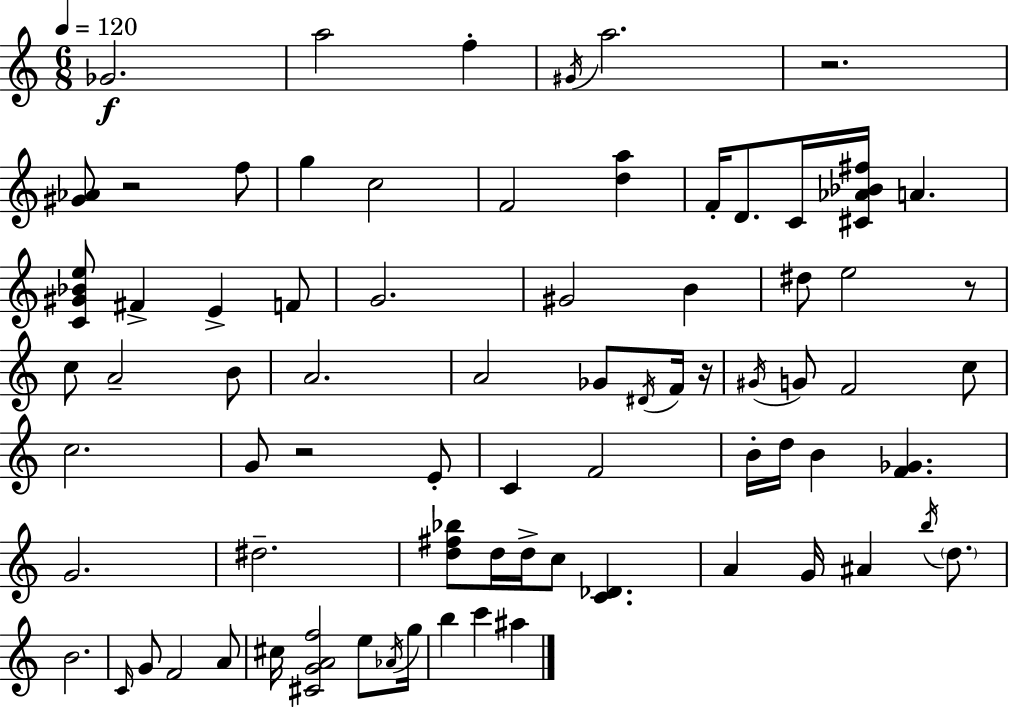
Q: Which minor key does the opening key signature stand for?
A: A minor